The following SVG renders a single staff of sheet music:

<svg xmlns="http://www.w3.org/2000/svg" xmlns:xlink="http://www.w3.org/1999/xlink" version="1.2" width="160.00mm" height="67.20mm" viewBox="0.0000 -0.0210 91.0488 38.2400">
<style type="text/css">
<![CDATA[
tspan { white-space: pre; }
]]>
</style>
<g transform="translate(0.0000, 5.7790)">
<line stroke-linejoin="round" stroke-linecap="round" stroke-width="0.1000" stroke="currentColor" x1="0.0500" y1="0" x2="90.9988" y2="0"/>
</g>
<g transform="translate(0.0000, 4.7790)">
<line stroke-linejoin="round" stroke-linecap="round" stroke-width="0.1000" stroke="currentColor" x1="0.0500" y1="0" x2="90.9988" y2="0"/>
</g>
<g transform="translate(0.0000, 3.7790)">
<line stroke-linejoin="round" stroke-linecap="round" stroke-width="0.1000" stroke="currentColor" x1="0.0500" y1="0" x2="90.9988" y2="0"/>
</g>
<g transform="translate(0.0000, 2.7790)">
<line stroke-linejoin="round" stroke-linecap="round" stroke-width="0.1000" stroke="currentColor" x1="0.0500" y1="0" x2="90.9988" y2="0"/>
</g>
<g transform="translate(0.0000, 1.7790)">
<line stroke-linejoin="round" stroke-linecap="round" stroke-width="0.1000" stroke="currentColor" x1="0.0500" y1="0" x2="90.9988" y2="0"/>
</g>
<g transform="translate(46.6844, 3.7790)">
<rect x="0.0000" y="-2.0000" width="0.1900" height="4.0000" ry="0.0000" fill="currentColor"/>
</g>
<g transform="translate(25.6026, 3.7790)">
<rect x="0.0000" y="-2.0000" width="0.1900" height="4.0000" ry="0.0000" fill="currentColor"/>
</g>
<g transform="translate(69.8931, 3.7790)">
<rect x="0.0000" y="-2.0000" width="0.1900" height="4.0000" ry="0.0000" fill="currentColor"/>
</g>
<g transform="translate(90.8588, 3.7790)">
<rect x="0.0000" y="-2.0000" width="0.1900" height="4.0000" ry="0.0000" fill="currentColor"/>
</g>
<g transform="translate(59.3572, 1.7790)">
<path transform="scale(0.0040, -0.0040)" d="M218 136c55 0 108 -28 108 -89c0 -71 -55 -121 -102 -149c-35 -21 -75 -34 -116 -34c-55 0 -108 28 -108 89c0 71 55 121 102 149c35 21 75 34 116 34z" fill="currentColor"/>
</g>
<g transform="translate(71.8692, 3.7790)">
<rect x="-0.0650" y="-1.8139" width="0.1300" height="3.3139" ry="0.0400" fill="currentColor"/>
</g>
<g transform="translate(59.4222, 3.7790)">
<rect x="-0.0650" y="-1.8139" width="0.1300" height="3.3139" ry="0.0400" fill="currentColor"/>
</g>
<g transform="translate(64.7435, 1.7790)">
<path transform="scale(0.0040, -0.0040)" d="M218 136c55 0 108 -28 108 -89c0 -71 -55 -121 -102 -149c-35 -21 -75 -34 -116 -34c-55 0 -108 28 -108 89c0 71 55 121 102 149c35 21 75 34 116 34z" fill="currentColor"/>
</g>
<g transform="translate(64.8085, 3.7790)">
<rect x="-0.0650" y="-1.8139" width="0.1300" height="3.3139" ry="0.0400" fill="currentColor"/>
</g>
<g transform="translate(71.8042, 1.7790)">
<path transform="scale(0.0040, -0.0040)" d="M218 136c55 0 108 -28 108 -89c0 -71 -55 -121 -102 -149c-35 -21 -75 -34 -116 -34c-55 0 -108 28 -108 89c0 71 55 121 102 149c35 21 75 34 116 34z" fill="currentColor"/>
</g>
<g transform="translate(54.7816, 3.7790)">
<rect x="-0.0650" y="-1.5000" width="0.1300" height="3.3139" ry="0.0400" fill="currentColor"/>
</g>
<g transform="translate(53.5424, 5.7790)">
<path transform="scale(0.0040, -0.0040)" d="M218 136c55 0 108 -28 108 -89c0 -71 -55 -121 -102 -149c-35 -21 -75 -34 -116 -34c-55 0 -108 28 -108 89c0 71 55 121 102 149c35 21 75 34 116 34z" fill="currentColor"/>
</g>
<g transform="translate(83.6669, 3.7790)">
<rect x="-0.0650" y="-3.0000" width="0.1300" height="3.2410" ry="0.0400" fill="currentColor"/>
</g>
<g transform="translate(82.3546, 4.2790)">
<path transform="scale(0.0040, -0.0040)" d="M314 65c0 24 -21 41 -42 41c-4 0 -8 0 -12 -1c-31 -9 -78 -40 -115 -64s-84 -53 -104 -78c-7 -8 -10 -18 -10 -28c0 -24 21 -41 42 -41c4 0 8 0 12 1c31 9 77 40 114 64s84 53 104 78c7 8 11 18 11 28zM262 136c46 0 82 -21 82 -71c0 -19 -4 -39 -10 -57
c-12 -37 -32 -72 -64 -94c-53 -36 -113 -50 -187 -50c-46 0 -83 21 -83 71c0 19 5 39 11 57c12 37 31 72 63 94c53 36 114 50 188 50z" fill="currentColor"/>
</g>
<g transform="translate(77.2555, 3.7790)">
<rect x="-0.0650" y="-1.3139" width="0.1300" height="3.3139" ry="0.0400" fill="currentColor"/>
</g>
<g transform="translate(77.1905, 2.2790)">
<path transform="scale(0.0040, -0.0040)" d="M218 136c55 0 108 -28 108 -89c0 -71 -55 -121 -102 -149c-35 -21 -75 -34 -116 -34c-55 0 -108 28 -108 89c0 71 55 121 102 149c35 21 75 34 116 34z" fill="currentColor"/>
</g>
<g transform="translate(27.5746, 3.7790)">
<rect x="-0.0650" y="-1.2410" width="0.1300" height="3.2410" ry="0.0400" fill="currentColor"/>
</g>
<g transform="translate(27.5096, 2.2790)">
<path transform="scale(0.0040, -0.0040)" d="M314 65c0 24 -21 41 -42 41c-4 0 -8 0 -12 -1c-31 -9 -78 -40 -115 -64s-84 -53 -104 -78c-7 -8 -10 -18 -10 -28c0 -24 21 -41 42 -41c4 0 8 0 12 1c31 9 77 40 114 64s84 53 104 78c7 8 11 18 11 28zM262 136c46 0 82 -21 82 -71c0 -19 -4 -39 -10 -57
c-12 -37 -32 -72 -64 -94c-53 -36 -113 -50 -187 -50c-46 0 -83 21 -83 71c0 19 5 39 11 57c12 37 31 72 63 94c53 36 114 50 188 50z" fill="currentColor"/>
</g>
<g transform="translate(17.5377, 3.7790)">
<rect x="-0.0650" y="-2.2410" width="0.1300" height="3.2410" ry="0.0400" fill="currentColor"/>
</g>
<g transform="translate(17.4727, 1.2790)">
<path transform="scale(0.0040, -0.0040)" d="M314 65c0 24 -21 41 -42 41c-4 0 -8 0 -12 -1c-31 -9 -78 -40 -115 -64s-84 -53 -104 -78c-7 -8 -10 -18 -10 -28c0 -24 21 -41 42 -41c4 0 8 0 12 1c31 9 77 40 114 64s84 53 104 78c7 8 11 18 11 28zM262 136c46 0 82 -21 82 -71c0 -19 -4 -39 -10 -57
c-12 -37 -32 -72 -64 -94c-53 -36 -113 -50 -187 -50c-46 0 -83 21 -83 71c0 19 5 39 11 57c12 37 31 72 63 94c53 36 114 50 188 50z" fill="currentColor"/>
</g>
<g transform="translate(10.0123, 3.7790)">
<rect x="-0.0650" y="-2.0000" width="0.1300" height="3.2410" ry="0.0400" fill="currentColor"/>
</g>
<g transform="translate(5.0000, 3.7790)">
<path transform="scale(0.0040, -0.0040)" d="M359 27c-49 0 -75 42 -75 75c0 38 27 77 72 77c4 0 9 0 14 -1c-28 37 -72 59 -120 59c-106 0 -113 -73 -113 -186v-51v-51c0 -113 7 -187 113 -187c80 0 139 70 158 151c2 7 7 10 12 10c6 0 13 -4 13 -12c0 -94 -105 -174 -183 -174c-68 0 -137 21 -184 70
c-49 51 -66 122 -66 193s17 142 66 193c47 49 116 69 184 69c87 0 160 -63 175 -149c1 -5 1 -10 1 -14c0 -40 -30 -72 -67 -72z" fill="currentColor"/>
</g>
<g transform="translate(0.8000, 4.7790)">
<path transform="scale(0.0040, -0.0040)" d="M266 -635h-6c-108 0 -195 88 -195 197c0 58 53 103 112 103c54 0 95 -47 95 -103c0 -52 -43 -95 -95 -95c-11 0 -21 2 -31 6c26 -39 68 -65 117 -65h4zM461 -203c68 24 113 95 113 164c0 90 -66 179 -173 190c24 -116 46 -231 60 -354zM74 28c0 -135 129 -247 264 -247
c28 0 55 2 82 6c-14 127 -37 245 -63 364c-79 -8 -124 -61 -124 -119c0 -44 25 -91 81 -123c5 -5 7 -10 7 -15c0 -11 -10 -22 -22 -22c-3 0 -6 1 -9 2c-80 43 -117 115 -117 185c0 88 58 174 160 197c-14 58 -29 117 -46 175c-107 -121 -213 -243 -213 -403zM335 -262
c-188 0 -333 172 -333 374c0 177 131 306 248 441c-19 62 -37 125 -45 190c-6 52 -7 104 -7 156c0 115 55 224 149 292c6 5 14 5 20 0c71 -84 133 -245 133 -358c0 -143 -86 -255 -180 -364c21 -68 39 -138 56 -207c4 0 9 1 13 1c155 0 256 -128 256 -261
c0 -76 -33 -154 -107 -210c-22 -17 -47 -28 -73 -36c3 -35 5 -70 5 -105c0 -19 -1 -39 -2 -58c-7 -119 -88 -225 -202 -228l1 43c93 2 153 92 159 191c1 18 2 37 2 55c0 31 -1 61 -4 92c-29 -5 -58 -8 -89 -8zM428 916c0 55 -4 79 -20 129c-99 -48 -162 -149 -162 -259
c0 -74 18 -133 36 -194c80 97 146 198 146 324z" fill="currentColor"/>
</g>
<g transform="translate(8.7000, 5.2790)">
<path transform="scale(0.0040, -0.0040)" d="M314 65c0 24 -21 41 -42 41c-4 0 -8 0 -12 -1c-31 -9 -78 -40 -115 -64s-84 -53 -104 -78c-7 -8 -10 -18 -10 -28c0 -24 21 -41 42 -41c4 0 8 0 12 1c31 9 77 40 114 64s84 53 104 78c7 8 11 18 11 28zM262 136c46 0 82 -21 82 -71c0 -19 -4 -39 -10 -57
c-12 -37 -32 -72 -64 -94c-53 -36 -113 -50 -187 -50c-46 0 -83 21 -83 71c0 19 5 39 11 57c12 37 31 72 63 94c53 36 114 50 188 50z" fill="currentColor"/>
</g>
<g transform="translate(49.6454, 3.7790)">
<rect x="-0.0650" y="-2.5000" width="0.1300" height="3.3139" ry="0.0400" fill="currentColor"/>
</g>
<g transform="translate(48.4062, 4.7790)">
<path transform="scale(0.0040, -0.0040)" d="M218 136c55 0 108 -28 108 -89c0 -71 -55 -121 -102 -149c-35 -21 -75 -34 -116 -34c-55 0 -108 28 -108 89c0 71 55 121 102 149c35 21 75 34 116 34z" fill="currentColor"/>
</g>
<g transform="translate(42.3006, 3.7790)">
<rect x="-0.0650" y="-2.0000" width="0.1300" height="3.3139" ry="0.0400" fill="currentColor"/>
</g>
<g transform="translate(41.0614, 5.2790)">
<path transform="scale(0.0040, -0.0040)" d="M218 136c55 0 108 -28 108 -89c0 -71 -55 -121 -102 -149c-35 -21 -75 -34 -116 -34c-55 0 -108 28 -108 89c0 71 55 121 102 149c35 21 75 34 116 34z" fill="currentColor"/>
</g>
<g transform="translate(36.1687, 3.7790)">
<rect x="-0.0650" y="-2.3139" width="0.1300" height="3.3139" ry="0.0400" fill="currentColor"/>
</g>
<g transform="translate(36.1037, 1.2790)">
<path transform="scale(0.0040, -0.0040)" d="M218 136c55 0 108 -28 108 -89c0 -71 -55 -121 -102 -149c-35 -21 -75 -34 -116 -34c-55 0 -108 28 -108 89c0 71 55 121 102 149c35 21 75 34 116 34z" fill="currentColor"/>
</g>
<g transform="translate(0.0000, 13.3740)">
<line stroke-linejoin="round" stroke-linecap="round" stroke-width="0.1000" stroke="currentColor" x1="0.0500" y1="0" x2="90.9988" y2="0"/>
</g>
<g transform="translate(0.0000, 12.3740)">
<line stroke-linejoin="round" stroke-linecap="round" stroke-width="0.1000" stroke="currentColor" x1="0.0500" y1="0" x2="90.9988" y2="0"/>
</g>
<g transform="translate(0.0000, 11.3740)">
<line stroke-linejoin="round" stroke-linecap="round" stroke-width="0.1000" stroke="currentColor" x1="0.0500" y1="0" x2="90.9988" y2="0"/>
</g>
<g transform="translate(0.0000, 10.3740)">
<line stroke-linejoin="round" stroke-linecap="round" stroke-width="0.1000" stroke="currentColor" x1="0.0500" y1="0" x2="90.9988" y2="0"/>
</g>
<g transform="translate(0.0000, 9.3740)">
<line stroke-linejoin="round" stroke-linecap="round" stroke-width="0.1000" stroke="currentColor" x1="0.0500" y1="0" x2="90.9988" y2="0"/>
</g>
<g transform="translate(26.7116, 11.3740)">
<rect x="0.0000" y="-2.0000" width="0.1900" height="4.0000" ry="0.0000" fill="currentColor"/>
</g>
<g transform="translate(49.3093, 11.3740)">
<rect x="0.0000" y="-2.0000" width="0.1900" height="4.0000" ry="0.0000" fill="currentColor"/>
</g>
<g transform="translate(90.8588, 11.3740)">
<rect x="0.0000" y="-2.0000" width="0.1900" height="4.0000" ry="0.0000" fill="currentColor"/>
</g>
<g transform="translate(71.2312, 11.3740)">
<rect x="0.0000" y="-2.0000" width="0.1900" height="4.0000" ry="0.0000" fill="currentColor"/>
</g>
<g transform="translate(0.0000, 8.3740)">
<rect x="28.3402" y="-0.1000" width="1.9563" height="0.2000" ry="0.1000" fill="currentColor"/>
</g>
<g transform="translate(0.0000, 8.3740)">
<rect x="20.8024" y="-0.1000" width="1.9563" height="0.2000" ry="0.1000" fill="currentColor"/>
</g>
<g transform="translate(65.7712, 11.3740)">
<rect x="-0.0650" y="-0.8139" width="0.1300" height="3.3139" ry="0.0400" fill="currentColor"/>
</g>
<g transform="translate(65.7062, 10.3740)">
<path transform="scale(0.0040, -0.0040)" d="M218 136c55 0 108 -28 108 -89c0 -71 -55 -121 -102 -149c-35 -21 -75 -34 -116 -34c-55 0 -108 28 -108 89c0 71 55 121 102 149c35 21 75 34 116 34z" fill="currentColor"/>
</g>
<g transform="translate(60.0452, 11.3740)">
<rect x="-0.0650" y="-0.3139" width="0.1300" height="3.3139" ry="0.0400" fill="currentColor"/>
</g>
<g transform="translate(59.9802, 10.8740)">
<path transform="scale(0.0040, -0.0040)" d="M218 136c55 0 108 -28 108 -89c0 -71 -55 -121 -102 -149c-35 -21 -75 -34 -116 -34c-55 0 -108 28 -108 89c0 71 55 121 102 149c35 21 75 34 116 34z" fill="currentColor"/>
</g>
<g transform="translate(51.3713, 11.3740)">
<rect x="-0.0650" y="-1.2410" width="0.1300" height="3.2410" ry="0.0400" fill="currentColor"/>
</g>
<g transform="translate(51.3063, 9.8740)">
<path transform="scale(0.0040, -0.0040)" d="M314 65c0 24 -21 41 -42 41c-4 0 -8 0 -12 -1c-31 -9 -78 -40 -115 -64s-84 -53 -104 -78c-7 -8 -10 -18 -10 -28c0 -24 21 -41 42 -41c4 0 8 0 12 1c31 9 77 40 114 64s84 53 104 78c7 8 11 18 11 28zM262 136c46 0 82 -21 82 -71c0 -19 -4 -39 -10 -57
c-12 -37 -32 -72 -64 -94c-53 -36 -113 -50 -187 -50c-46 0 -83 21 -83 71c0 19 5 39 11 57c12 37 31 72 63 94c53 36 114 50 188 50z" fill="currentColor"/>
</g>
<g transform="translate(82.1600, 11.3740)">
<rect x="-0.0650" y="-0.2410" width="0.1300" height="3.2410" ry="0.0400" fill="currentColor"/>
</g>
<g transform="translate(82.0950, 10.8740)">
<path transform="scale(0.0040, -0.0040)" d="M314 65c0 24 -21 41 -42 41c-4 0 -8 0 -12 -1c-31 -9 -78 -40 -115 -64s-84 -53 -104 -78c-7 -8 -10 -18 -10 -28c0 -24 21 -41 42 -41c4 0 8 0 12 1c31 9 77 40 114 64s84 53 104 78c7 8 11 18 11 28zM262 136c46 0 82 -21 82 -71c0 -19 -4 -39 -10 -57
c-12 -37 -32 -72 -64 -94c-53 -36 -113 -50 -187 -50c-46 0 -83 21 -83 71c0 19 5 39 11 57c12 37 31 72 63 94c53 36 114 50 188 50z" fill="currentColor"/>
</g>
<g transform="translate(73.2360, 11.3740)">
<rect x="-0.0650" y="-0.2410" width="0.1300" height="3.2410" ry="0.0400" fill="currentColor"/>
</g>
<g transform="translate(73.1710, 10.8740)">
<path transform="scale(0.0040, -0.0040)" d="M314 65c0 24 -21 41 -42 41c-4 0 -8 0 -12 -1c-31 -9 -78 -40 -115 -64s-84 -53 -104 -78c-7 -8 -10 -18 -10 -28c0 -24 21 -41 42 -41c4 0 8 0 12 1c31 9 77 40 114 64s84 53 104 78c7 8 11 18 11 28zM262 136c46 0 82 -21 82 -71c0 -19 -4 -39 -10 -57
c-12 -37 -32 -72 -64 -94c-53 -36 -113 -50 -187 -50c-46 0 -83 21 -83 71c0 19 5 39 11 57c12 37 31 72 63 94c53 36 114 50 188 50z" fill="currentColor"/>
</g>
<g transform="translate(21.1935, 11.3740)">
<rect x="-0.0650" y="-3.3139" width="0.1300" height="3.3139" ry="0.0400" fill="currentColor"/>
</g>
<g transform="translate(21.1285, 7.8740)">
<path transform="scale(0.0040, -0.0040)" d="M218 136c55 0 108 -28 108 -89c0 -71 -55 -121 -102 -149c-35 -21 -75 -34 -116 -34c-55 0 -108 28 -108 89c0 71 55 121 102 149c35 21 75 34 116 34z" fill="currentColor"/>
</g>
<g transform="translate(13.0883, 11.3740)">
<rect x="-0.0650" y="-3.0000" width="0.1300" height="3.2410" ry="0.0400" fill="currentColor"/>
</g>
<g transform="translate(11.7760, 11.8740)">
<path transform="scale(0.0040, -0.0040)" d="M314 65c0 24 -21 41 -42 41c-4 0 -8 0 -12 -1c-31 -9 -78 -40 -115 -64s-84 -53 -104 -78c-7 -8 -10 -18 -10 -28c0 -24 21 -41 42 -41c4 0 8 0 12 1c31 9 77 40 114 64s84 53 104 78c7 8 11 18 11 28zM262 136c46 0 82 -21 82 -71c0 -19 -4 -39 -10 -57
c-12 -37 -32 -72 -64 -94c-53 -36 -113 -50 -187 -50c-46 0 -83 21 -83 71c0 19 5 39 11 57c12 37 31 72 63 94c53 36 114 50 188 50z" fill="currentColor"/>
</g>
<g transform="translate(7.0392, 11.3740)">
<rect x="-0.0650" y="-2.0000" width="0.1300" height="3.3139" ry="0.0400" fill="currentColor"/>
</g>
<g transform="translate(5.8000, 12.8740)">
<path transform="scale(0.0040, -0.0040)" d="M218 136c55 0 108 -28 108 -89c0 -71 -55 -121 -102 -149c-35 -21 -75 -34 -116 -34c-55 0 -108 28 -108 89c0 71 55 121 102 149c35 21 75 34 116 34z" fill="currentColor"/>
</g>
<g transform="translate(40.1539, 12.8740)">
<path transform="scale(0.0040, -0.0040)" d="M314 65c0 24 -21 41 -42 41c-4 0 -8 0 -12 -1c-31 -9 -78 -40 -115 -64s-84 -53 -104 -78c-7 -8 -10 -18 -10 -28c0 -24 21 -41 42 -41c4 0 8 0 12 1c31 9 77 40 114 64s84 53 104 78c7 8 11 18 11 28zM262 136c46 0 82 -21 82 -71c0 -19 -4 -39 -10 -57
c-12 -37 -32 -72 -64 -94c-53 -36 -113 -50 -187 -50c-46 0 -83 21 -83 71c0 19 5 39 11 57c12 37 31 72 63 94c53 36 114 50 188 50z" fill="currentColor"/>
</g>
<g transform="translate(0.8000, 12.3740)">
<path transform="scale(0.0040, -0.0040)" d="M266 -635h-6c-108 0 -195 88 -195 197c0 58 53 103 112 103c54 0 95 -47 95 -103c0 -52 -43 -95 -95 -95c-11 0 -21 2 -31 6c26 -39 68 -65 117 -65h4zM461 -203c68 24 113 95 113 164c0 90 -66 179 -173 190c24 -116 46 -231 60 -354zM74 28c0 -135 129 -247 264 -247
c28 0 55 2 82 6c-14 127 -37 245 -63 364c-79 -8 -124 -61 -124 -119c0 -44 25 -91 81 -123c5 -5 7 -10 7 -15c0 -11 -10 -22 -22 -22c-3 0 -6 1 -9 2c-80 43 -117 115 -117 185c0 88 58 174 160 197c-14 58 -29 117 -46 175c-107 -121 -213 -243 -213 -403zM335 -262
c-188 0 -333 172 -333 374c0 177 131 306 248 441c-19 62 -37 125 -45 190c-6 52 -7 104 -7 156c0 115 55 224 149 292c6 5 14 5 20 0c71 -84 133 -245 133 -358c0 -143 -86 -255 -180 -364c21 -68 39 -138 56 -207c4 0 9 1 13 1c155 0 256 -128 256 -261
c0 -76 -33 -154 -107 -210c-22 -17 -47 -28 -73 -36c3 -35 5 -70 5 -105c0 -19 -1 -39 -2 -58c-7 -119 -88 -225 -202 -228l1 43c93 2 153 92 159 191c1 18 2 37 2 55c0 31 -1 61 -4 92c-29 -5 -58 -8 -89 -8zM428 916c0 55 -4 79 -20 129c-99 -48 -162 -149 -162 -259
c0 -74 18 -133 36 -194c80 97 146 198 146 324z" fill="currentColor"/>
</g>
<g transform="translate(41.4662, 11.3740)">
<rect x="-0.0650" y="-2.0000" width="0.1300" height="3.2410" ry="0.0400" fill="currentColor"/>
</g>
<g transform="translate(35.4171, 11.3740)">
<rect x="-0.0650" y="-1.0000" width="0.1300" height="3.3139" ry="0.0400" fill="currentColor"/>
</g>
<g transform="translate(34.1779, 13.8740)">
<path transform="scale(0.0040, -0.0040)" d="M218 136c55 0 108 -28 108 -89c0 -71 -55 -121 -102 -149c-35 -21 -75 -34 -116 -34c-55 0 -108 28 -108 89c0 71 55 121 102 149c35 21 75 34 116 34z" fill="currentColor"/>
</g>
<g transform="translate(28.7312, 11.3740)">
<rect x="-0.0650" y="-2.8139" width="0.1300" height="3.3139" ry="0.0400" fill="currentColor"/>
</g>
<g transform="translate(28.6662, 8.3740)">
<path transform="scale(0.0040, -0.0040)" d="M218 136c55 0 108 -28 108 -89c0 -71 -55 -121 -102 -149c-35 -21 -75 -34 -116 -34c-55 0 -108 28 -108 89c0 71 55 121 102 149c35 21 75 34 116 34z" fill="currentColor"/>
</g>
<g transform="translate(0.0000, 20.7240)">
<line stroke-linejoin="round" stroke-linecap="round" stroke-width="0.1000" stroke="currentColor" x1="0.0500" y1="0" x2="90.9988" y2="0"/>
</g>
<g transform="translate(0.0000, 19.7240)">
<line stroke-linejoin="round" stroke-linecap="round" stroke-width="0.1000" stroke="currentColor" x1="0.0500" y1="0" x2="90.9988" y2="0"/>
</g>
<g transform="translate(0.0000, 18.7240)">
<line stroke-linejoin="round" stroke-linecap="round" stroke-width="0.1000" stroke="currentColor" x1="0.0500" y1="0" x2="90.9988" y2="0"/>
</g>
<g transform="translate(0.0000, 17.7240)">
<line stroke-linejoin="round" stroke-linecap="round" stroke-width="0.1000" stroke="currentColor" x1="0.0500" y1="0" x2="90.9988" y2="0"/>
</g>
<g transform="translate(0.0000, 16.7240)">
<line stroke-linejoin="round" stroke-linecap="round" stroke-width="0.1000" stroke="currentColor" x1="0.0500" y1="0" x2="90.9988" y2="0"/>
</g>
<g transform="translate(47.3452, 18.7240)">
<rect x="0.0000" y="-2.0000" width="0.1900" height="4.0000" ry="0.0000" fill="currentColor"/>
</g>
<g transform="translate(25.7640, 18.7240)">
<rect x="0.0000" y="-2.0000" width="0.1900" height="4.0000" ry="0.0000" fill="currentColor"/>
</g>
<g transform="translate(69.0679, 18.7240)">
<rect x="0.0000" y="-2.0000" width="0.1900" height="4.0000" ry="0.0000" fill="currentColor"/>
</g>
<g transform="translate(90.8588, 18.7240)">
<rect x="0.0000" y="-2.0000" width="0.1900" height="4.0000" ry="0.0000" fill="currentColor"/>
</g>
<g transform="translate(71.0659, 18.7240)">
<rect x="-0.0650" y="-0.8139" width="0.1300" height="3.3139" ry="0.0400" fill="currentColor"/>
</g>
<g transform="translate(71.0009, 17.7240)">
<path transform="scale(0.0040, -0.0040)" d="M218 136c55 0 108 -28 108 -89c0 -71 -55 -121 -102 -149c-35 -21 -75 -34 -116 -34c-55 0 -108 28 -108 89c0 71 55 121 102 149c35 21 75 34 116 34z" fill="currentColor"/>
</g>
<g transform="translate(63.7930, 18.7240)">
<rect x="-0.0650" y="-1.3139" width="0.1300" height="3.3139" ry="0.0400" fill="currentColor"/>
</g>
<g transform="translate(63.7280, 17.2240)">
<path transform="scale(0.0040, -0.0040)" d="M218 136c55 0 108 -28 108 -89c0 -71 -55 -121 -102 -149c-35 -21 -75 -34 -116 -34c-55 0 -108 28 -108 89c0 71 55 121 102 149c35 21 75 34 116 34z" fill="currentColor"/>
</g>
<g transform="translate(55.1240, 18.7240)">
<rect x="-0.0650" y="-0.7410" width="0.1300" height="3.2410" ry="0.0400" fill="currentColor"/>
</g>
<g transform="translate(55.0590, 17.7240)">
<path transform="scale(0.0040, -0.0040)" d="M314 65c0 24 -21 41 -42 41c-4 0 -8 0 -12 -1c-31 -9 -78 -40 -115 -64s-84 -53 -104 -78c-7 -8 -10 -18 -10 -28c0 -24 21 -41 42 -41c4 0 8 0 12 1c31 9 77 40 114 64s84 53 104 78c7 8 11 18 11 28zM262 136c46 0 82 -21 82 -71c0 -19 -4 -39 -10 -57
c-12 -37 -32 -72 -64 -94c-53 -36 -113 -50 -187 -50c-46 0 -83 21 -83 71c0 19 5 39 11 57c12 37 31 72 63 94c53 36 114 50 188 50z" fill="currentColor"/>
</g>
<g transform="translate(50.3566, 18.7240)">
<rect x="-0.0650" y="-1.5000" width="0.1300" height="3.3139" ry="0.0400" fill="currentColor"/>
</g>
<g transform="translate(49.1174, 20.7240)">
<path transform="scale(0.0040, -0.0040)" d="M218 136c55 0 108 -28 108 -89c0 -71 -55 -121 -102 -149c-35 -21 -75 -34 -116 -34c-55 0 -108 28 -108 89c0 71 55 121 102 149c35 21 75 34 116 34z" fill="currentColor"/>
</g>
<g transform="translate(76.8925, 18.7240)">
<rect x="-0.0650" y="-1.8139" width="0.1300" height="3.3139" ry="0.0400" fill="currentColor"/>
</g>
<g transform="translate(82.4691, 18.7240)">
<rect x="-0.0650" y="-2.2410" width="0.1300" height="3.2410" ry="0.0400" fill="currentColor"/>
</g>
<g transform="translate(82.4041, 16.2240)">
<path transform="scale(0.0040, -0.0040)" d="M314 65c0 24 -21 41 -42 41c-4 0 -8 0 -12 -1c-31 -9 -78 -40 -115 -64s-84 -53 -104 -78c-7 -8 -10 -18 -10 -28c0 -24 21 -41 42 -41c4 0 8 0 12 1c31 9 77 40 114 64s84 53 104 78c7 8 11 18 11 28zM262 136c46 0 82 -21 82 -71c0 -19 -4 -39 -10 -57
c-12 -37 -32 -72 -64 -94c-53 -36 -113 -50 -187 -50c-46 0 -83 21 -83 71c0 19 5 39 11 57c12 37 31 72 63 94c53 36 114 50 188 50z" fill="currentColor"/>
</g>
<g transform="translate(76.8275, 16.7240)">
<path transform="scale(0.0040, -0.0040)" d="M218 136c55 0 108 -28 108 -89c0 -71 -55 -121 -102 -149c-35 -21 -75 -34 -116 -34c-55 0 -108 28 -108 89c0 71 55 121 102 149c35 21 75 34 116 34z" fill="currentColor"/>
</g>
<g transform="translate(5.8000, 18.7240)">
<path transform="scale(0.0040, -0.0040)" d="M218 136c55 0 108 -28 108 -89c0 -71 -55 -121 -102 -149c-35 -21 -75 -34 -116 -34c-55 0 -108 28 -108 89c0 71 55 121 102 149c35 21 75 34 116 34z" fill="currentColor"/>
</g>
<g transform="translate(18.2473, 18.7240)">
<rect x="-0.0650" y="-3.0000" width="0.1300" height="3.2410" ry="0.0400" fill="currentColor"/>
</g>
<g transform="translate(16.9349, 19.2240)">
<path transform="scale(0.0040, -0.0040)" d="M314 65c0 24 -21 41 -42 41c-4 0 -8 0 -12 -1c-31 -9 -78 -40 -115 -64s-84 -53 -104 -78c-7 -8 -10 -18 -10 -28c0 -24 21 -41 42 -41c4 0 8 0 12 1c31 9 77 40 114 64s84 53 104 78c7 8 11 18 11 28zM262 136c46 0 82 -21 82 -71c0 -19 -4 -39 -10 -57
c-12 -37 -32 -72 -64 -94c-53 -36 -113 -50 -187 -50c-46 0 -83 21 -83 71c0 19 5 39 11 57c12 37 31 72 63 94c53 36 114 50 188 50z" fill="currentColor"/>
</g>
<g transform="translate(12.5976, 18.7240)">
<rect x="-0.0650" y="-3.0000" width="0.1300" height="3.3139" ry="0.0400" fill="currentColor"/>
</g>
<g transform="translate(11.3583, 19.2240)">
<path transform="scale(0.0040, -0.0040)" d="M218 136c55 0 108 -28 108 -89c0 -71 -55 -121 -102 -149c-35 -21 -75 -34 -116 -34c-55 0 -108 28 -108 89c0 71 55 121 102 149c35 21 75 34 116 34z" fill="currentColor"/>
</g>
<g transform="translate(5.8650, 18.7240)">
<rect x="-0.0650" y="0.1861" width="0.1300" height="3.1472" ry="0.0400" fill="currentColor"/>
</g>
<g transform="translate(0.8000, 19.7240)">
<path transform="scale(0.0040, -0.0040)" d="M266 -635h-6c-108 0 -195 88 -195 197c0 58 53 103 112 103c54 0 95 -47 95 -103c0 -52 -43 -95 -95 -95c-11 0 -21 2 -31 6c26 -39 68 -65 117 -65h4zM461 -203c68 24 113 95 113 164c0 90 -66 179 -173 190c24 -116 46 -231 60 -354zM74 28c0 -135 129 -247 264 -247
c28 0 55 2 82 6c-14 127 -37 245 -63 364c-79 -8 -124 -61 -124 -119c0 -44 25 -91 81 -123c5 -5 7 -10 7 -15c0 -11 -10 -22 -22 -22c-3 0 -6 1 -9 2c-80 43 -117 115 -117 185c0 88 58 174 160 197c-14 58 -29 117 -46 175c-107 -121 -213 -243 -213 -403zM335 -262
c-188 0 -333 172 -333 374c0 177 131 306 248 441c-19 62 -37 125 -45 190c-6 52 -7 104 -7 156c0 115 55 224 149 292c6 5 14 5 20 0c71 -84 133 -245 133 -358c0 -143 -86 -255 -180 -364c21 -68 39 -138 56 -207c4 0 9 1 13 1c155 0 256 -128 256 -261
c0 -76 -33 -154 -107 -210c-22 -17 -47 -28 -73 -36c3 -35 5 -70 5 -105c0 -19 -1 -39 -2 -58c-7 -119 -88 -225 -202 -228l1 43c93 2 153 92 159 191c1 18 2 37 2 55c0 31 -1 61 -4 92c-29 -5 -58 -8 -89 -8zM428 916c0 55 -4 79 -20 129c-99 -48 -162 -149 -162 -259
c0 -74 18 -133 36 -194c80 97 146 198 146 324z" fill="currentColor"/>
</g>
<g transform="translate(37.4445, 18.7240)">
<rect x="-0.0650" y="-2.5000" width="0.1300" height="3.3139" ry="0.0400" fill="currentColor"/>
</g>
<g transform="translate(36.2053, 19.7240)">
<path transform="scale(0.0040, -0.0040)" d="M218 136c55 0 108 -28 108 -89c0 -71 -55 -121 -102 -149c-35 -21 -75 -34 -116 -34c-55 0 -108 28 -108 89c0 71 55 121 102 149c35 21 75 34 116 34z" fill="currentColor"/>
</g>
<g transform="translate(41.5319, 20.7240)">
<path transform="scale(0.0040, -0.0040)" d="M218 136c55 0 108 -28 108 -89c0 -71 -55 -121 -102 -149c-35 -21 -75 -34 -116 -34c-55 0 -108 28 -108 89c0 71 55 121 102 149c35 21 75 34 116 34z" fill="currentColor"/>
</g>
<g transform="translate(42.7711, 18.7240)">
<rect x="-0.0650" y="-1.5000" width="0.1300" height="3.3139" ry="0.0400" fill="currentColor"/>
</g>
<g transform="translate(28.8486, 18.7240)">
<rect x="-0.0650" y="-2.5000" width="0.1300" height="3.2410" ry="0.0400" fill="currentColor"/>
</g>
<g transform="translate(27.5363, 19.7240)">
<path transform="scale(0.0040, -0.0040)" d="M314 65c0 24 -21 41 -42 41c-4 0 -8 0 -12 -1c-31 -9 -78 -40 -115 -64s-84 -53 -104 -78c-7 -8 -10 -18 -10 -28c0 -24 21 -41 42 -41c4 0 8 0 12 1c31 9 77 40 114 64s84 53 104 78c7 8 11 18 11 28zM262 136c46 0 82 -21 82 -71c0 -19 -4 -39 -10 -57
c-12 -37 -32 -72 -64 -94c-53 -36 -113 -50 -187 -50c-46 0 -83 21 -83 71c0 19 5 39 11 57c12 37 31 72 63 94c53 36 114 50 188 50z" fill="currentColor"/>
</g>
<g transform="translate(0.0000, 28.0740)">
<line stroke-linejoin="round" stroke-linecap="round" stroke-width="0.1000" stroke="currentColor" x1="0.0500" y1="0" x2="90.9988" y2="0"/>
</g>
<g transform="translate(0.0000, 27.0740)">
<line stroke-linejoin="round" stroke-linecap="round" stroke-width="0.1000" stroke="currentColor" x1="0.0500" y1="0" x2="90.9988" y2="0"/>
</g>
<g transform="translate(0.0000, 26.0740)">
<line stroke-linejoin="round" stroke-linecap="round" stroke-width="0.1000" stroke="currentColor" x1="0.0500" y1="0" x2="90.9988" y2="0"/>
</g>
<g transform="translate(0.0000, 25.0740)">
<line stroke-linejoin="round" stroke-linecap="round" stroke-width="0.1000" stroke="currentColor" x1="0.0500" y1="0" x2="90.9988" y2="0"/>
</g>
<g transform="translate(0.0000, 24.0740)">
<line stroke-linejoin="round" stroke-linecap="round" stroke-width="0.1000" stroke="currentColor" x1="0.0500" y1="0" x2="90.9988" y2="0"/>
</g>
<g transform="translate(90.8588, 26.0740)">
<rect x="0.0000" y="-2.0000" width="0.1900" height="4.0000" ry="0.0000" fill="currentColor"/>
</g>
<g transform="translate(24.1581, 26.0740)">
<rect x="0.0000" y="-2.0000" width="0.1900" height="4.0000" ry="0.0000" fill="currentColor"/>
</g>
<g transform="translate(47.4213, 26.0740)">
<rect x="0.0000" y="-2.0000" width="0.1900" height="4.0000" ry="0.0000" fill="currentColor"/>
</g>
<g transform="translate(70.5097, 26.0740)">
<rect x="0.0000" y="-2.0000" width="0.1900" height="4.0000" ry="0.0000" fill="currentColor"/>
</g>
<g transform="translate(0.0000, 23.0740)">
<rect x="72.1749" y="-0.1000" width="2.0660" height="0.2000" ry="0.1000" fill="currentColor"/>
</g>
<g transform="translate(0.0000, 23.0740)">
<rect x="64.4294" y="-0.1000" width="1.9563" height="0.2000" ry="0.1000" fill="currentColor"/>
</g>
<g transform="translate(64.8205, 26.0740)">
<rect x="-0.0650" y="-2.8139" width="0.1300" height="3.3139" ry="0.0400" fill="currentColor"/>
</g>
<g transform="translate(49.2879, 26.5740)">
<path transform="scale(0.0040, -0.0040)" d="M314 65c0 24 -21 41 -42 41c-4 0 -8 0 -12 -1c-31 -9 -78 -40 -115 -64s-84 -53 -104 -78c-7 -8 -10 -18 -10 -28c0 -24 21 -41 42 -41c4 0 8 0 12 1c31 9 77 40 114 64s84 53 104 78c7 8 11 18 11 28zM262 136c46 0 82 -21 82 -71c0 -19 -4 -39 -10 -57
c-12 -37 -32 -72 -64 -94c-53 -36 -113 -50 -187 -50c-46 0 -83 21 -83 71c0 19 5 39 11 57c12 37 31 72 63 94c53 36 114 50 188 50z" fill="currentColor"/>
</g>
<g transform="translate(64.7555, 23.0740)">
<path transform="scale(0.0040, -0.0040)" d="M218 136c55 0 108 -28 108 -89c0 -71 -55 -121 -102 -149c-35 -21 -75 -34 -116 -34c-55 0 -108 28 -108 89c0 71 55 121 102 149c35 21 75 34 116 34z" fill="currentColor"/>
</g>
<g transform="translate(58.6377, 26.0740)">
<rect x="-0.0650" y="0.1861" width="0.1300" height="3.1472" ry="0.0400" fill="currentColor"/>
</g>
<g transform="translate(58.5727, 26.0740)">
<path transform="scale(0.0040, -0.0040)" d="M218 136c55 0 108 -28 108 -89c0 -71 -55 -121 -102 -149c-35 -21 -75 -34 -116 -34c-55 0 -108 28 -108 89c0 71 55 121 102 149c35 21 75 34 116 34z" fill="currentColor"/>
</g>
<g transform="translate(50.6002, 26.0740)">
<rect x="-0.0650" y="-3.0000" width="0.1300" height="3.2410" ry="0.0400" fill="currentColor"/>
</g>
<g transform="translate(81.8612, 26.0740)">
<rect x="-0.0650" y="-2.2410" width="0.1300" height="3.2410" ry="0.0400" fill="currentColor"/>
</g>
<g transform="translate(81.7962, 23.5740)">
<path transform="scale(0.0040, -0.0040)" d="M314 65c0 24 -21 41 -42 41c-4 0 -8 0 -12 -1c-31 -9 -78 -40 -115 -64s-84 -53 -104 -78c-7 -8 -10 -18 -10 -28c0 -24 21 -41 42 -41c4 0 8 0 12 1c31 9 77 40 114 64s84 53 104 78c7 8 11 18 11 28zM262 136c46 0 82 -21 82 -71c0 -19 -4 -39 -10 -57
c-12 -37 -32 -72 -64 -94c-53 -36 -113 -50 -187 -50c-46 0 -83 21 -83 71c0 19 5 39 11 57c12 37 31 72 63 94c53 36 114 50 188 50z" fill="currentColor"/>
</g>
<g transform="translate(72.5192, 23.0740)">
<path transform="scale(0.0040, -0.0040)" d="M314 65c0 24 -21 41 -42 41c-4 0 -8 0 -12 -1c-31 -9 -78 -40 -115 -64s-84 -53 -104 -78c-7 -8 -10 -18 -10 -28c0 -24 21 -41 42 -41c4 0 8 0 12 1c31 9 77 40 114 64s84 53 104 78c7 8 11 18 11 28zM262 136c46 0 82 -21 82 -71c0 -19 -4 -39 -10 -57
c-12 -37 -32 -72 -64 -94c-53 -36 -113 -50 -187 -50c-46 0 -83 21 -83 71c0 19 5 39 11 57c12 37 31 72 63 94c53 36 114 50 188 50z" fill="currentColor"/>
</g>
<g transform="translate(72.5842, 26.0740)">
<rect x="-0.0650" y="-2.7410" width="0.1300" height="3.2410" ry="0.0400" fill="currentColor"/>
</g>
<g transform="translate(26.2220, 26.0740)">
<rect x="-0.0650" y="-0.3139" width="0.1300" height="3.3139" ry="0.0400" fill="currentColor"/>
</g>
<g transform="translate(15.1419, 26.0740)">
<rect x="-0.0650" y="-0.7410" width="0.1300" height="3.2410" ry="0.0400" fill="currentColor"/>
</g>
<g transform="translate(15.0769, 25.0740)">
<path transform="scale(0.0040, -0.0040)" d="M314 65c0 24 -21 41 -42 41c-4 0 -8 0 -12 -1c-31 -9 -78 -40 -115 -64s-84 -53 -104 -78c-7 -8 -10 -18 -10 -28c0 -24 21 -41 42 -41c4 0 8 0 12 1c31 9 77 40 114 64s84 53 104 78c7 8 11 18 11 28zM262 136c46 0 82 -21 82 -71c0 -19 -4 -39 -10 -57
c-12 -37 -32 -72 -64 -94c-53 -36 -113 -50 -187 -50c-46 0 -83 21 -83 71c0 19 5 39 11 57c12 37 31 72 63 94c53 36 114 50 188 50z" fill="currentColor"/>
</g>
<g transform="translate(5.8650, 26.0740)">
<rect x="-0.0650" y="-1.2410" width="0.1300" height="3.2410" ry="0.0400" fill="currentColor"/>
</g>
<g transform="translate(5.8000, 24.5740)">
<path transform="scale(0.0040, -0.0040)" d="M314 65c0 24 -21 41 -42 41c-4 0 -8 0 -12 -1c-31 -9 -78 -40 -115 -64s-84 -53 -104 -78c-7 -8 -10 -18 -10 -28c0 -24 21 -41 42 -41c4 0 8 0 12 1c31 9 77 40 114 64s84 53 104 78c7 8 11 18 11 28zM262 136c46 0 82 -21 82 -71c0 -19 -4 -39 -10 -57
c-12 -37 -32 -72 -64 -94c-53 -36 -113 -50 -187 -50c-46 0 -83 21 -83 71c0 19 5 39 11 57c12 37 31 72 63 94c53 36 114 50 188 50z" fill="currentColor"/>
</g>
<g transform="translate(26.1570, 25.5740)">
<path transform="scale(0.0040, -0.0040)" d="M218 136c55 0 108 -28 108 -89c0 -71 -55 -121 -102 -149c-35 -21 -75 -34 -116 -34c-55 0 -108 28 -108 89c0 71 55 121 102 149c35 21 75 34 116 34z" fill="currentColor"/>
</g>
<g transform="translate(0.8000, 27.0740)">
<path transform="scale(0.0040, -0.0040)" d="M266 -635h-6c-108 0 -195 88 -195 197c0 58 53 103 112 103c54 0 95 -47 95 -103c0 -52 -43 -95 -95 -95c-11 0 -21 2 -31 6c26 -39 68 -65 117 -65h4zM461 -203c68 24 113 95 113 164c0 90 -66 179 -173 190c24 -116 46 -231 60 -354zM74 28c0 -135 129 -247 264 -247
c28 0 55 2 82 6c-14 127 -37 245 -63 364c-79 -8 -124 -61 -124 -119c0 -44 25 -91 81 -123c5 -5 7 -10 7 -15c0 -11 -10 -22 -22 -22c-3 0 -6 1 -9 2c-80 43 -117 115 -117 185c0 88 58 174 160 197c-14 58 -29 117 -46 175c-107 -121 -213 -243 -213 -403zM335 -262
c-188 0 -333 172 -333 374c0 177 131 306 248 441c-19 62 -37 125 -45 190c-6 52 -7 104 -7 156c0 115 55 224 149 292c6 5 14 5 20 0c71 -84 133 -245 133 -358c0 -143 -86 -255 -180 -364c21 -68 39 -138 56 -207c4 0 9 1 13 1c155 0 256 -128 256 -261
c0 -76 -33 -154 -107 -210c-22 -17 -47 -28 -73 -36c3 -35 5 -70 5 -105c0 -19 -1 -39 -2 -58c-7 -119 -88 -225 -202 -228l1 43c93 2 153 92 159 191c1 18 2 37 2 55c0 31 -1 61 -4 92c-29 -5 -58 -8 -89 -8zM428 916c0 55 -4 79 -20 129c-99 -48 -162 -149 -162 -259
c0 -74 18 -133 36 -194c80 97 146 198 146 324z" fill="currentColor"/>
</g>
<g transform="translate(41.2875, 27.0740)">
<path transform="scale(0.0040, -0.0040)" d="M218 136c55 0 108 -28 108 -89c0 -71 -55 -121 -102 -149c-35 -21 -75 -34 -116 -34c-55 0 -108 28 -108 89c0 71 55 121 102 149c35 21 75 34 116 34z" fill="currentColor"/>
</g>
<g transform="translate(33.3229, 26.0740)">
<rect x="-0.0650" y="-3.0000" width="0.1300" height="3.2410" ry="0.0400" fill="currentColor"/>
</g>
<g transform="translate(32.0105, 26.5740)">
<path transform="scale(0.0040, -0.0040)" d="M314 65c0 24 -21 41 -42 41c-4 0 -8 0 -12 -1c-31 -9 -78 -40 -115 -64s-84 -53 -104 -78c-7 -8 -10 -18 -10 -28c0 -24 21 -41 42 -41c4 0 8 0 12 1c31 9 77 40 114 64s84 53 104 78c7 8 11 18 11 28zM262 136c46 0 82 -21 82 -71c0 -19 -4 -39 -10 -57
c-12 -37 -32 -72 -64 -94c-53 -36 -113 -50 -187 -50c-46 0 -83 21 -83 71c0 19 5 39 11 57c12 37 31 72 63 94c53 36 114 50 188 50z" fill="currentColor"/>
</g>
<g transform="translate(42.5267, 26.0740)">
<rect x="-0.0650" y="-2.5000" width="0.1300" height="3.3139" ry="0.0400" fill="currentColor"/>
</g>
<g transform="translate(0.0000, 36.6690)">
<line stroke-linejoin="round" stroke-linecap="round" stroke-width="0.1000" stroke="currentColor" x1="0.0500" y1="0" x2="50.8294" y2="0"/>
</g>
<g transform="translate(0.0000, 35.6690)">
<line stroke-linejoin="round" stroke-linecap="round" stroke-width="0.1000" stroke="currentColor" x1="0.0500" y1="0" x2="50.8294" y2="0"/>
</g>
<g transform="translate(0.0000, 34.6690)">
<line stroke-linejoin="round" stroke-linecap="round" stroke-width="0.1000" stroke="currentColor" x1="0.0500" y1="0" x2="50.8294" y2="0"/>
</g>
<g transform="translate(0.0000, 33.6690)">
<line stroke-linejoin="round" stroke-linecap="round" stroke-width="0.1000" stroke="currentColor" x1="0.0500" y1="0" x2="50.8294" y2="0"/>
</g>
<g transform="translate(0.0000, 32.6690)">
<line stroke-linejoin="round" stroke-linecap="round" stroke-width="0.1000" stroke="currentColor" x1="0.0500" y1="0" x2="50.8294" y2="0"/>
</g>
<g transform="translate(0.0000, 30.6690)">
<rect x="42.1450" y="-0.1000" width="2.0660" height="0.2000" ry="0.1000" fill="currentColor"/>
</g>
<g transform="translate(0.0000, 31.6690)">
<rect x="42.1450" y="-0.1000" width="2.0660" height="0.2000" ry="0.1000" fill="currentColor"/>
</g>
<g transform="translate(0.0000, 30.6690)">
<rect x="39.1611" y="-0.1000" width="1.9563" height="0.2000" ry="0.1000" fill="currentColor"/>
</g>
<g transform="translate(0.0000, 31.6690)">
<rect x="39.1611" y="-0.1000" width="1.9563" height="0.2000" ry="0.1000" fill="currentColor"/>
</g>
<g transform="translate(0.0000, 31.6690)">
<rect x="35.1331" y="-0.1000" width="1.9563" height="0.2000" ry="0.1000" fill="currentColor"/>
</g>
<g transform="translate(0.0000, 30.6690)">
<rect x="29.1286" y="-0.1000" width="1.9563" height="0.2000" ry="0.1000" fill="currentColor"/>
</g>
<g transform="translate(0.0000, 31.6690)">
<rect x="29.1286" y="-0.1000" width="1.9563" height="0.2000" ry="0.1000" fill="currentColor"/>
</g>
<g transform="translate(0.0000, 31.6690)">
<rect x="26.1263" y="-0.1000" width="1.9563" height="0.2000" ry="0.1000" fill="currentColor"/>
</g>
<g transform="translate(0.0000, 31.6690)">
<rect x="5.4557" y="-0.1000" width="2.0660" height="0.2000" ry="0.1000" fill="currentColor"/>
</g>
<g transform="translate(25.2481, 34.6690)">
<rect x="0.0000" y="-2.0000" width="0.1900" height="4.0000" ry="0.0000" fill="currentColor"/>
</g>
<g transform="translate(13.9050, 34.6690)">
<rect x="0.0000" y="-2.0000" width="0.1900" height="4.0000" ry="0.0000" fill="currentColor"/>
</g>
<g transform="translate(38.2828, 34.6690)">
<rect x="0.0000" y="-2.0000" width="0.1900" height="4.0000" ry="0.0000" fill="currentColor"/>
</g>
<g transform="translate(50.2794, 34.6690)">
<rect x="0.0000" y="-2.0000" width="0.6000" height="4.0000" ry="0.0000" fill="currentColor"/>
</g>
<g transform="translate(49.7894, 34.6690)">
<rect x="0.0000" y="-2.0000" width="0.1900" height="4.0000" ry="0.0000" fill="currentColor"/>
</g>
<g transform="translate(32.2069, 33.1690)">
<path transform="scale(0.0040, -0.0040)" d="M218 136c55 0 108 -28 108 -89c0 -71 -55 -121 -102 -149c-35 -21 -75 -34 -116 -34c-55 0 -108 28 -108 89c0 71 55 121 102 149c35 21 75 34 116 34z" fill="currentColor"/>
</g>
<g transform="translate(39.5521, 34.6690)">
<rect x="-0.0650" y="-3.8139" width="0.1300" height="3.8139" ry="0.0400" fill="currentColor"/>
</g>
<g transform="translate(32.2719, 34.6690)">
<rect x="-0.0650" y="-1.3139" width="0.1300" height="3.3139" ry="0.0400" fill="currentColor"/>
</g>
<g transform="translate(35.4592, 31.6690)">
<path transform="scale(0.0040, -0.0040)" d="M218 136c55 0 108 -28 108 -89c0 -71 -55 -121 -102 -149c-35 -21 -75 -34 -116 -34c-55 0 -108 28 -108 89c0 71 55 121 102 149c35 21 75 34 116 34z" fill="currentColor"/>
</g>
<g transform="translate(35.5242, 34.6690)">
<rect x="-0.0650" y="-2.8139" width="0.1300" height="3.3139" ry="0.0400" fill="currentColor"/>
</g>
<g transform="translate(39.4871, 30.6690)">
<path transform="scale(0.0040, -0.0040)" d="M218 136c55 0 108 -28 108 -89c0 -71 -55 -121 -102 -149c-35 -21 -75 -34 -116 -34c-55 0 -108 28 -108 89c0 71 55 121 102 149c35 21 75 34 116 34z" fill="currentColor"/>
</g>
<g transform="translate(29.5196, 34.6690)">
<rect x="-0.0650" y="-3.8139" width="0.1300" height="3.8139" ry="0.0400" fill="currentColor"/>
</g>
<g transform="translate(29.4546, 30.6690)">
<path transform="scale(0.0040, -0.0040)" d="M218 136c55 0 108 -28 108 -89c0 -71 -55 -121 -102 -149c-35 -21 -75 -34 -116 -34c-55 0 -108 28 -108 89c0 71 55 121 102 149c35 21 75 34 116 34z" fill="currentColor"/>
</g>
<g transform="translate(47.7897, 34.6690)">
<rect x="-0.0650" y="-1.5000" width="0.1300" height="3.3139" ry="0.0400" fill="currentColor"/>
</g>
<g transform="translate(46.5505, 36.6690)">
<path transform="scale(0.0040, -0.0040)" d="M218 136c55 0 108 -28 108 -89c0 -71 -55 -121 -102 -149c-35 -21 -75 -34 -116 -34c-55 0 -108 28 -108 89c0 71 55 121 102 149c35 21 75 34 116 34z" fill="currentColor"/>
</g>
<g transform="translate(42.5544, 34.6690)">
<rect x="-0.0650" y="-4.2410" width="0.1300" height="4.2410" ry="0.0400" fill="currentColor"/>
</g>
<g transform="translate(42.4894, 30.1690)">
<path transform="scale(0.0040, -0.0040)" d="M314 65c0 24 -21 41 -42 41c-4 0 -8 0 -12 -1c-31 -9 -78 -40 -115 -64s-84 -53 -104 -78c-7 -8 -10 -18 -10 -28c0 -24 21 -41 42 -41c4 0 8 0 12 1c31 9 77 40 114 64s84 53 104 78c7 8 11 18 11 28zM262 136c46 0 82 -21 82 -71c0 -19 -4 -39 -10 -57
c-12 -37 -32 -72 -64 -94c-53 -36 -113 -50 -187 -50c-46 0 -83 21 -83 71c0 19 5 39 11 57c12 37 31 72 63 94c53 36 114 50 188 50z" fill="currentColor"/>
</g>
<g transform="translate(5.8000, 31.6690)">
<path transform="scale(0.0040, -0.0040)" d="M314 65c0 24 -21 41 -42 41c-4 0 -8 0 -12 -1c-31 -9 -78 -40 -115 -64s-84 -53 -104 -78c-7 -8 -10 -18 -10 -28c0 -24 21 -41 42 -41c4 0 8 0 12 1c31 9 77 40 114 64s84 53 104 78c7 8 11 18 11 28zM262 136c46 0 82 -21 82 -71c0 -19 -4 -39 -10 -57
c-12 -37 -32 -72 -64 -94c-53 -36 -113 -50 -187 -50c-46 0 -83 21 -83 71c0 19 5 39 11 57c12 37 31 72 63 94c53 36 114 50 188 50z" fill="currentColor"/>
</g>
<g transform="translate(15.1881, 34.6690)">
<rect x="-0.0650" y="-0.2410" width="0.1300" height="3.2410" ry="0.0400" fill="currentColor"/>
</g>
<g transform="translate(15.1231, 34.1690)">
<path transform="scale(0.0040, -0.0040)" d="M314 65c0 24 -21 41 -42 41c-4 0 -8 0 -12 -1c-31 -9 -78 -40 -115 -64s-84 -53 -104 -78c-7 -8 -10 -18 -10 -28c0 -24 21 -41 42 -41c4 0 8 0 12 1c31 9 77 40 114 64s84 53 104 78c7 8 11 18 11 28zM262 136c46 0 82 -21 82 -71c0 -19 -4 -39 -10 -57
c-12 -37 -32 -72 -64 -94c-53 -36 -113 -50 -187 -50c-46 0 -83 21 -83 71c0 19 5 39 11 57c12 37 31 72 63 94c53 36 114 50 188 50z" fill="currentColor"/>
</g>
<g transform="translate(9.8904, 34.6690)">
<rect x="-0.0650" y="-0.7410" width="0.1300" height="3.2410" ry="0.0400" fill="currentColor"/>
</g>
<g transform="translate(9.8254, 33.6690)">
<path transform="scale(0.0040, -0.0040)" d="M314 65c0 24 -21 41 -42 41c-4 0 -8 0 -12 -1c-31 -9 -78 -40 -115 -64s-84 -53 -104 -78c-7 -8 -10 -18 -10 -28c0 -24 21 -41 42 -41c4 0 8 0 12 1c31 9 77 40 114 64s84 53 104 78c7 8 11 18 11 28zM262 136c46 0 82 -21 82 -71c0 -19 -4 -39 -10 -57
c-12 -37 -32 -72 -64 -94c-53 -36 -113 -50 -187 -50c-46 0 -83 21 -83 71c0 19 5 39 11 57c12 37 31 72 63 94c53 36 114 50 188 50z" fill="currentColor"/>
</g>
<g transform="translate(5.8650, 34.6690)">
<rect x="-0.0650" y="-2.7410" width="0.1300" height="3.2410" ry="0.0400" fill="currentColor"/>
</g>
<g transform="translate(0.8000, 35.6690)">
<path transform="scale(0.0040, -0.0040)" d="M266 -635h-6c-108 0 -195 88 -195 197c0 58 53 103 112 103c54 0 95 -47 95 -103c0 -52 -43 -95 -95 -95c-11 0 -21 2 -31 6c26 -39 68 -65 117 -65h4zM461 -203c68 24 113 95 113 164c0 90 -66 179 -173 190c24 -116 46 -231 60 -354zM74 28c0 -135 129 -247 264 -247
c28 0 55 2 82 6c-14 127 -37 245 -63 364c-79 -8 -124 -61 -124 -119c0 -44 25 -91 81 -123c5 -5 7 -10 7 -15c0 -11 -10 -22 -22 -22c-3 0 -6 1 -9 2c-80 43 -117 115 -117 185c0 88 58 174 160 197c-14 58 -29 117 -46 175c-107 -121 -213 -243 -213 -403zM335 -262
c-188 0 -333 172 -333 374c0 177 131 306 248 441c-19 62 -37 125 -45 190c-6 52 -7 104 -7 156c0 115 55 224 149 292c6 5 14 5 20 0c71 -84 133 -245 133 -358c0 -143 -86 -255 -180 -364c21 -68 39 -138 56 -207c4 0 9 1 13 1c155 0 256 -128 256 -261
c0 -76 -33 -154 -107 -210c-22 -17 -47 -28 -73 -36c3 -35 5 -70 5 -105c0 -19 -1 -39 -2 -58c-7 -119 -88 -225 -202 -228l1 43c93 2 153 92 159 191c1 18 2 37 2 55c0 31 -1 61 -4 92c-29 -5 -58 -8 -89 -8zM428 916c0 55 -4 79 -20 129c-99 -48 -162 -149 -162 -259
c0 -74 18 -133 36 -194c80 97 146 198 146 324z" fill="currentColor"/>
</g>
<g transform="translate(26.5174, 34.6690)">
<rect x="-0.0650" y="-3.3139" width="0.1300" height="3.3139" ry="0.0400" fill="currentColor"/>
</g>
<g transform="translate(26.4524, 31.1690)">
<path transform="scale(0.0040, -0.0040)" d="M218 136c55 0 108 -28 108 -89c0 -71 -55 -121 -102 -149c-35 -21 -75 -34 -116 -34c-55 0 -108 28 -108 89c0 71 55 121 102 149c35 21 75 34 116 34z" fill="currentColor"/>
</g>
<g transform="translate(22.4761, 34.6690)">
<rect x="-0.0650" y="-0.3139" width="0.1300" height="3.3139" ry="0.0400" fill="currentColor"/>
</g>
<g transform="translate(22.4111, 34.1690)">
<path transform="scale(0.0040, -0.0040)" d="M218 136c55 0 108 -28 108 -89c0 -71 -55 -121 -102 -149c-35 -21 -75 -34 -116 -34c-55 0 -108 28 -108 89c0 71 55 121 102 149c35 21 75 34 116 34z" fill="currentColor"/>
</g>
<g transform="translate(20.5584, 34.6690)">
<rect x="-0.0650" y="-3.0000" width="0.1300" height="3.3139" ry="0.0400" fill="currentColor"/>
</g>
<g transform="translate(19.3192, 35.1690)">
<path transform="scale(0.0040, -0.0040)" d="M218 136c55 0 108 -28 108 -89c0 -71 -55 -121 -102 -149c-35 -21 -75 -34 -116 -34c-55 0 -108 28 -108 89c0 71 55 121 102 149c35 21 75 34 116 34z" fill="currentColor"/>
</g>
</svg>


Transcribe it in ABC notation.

X:1
T:
M:C
L:1/8
K:C
F4 g4 | e4 g2 F2 | G2 E2 f2 f2 | f2 e2 A4 |
F2 A4 b2 | a2 D2 F4 | e4 c2 d2 | c4 c4 |
B2 A2 A4 | G4 G2 E2 | E2 d4 e2 | d2 f2 g4 |
e4 d4 | c2 A4 G2 | A4 B2 a2 | a4 g4 |
a4 d4 | c4 A2 c2 | b2 c'2 e2 a2 | c'2 d'4 E2 |]